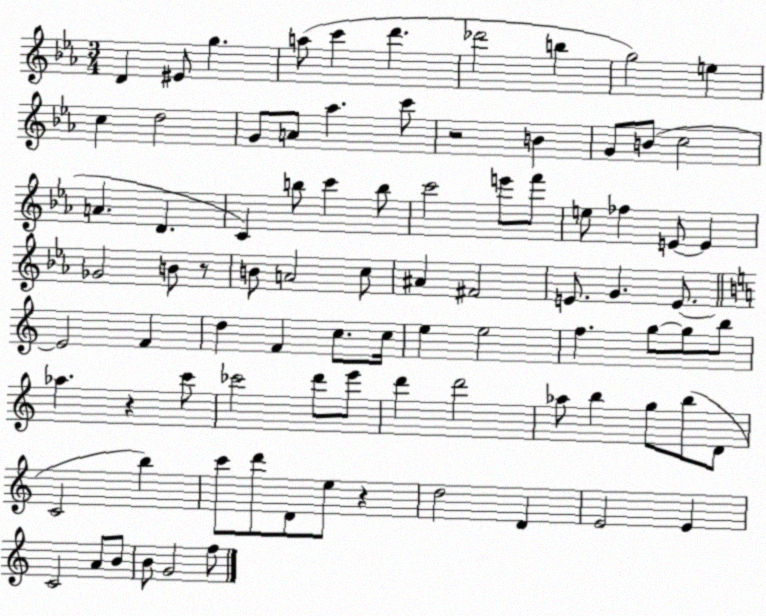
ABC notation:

X:1
T:
M:3/4
L:1/8
K:Eb
D2 ^E g3 | (=a c'2 d'3 | _d'4 =b2 | g4) =e2 |
c2 d4 | G =A _a3 c' | z4 =B2 | G (=B c4 |
=A3 D3 | C2) =b c'2 =b | c'4 =e' f' | =e _f2 =E- =E2 |
_G4 =B z | =B =A4 c | ^A2 ^F4 | =E3/2 G3 =E3/2- ||
K:C
E4 F2 | d2 F2 c3/2 c/2 | e2 e4 | f3 g- g b |
_a3 z2 c' | _c'4 d' e' | d'2 d'4 | _a b2 g (b D |
C4 b2) | c' d' D e z2 | d4 D2 | E4 E2 |
C4 A B | B G4 f |]